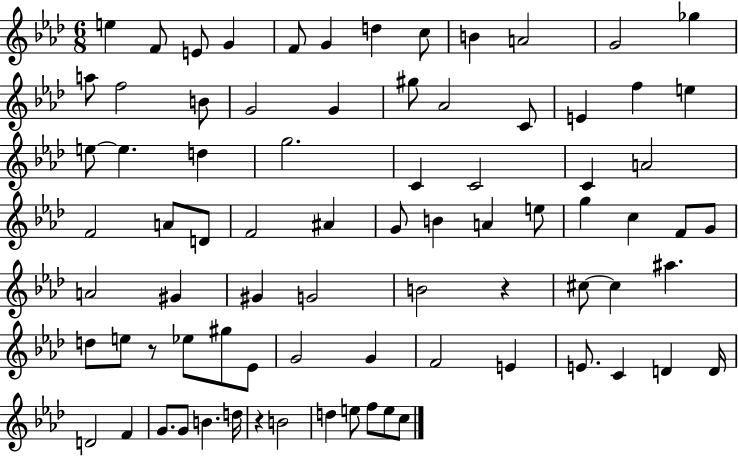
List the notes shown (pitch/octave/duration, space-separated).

E5/q F4/e E4/e G4/q F4/e G4/q D5/q C5/e B4/q A4/h G4/h Gb5/q A5/e F5/h B4/e G4/h G4/q G#5/e Ab4/h C4/e E4/q F5/q E5/q E5/e E5/q. D5/q G5/h. C4/q C4/h C4/q A4/h F4/h A4/e D4/e F4/h A#4/q G4/e B4/q A4/q E5/e G5/q C5/q F4/e G4/e A4/h G#4/q G#4/q G4/h B4/h R/q C#5/e C#5/q A#5/q. D5/e E5/e R/e Eb5/e G#5/e Eb4/e G4/h G4/q F4/h E4/q E4/e. C4/q D4/q D4/s D4/h F4/q G4/e. G4/e B4/q. D5/s R/q B4/h D5/q E5/e F5/e E5/e C5/e